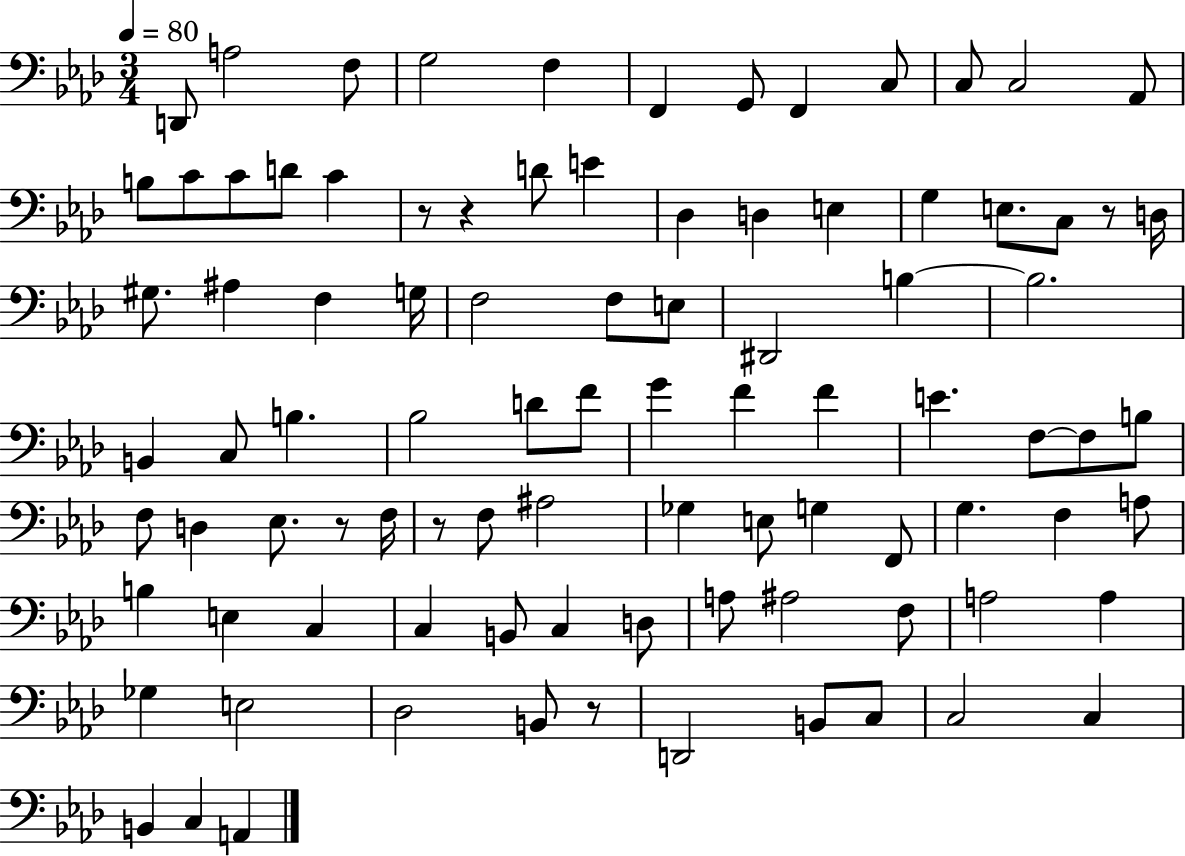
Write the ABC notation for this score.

X:1
T:
M:3/4
L:1/8
Q:1/4=80
K:Ab clef=bass
=D,, =A,4 F, | G,4 F,2 | F,,2 G,, F,,2 C, | C, C,4 A,, |
=B, C C =D C2 | z z2 =D =E2 | D,2 =D,2 =E,2 | G,2 =E,3/2 C, z =D,/2 |
^G,3/2 ^A,2 F,2 =G,/2 | F,4 F, =E, | ^D,,4 =B,2- | =B,6 |
=B,,2 C, =B,3 | B,4 =D F | G2 F2 F2 | =E3 F,- F, =B, |
F, =D,2 E,3/2 z F,/2 | z F, ^A,4 | _G,2 =E, =G,2 F,, | G,3 F,2 =A, |
=B,2 =E,2 C,2 | C,2 =B,, C,2 =D, | =A, ^A,4 F, | =A,4 =A,2 |
_G,2 =E,4 | D,4 =B,, z | =D,,4 =B,, C, | C,4 C,2 |
=B,,2 C,2 =A,,2 |]